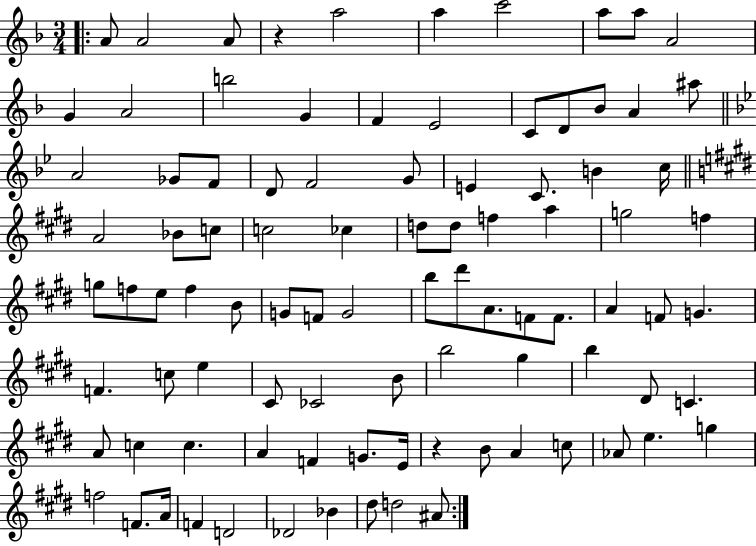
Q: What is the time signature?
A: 3/4